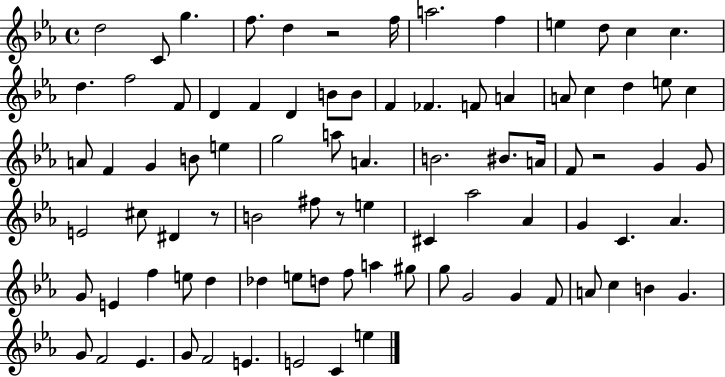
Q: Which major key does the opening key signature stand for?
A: Eb major